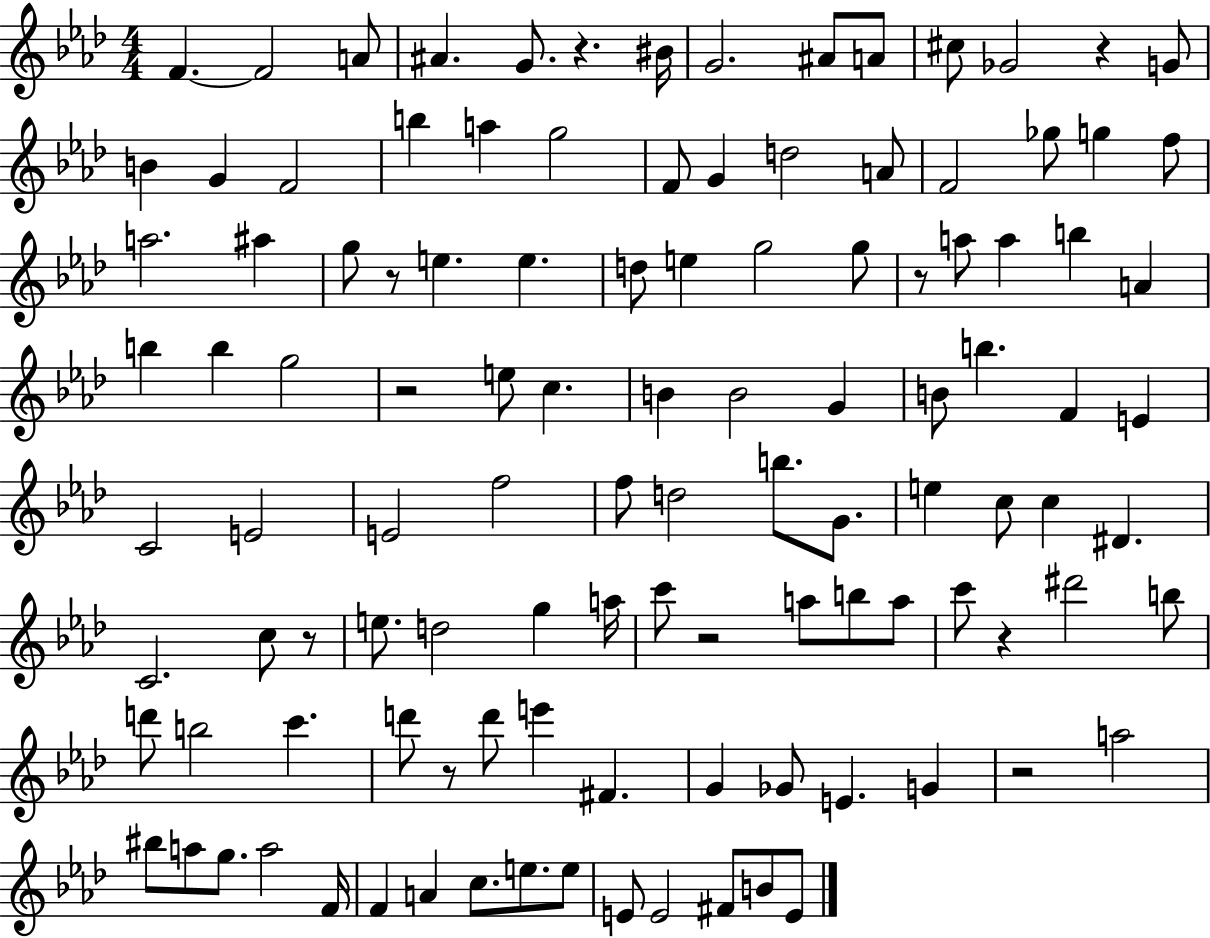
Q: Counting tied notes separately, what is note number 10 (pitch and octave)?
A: C#5